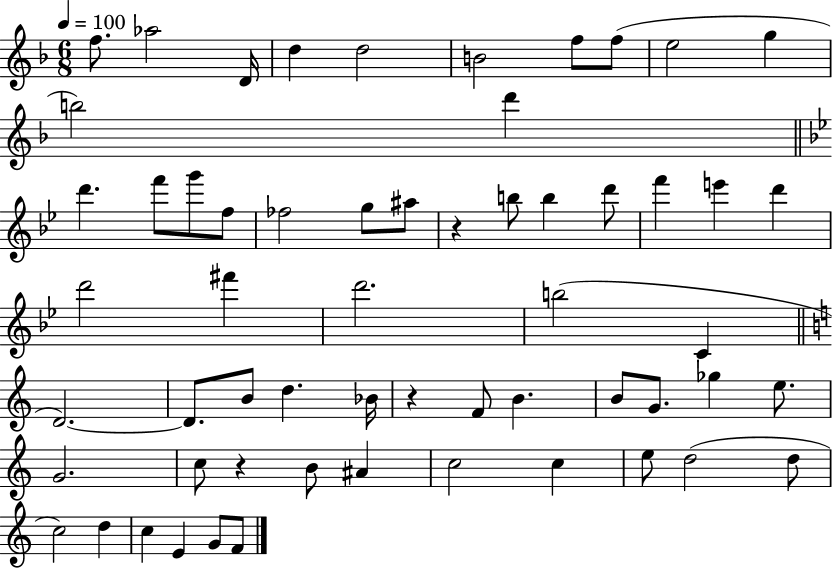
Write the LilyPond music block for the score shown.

{
  \clef treble
  \numericTimeSignature
  \time 6/8
  \key f \major
  \tempo 4 = 100
  f''8. aes''2 d'16 | d''4 d''2 | b'2 f''8 f''8( | e''2 g''4 | \break b''2) d'''4 | \bar "||" \break \key bes \major d'''4. f'''8 g'''8 f''8 | fes''2 g''8 ais''8 | r4 b''8 b''4 d'''8 | f'''4 e'''4 d'''4 | \break d'''2 fis'''4 | d'''2. | b''2( c'4 | \bar "||" \break \key c \major d'2.~) | d'8. b'8 d''4. bes'16 | r4 f'8 b'4. | b'8 g'8. ges''4 e''8. | \break g'2. | c''8 r4 b'8 ais'4 | c''2 c''4 | e''8 d''2( d''8 | \break c''2) d''4 | c''4 e'4 g'8 f'8 | \bar "|."
}